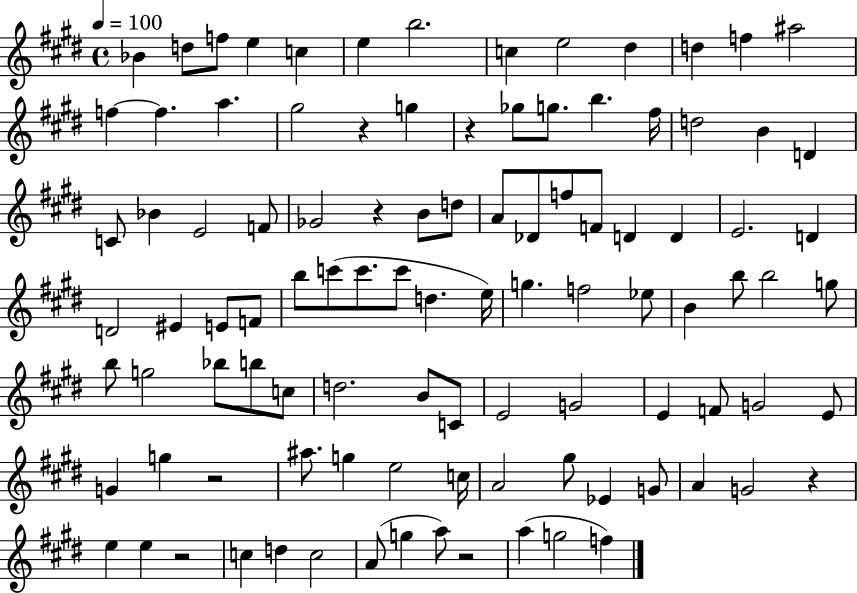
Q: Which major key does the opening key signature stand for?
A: E major